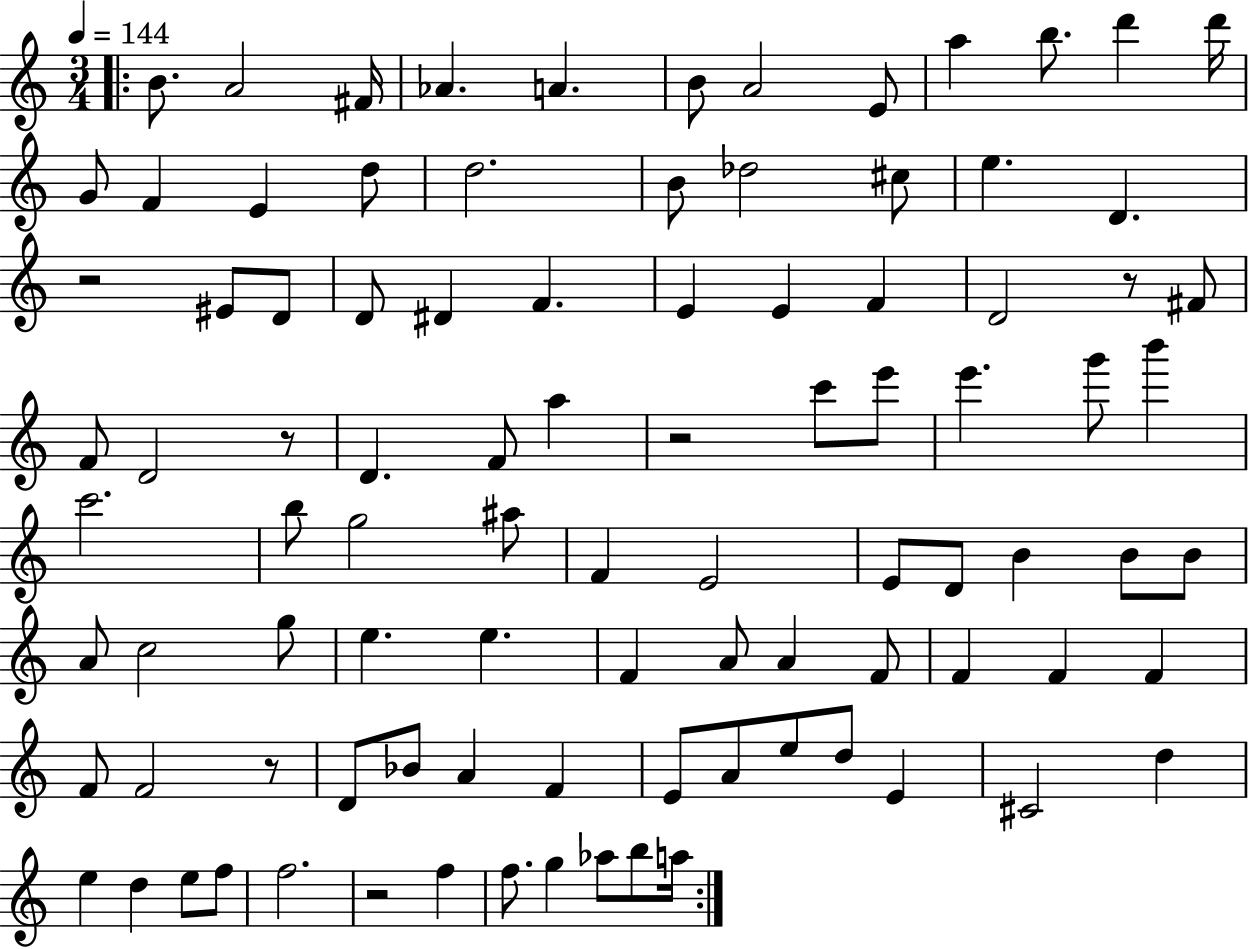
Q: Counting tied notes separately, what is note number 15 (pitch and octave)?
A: E4